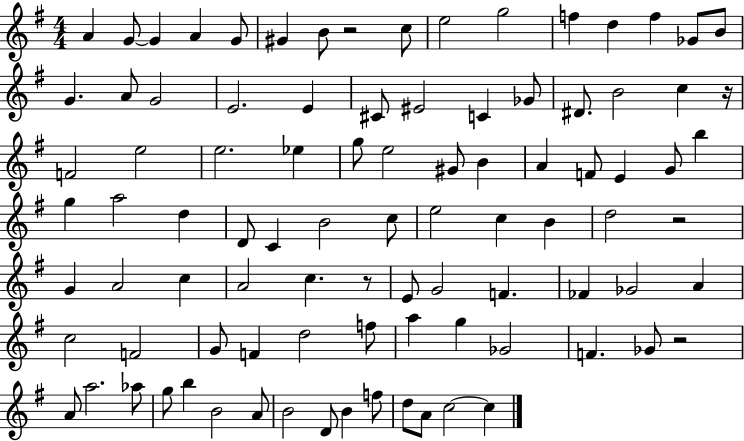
A4/q G4/e G4/q A4/q G4/e G#4/q B4/e R/h C5/e E5/h G5/h F5/q D5/q F5/q Gb4/e B4/e G4/q. A4/e G4/h E4/h. E4/q C#4/e E#4/h C4/q Gb4/e D#4/e. B4/h C5/q R/s F4/h E5/h E5/h. Eb5/q G5/e E5/h G#4/e B4/q A4/q F4/e E4/q G4/e B5/q G5/q A5/h D5/q D4/e C4/q B4/h C5/e E5/h C5/q B4/q D5/h R/h G4/q A4/h C5/q A4/h C5/q. R/e E4/e G4/h F4/q. Fb4/q Gb4/h A4/q C5/h F4/h G4/e F4/q D5/h F5/e A5/q G5/q Gb4/h F4/q. Gb4/e R/h A4/e A5/h. Ab5/e G5/e B5/q B4/h A4/e B4/h D4/e B4/q F5/e D5/e A4/e C5/h C5/q